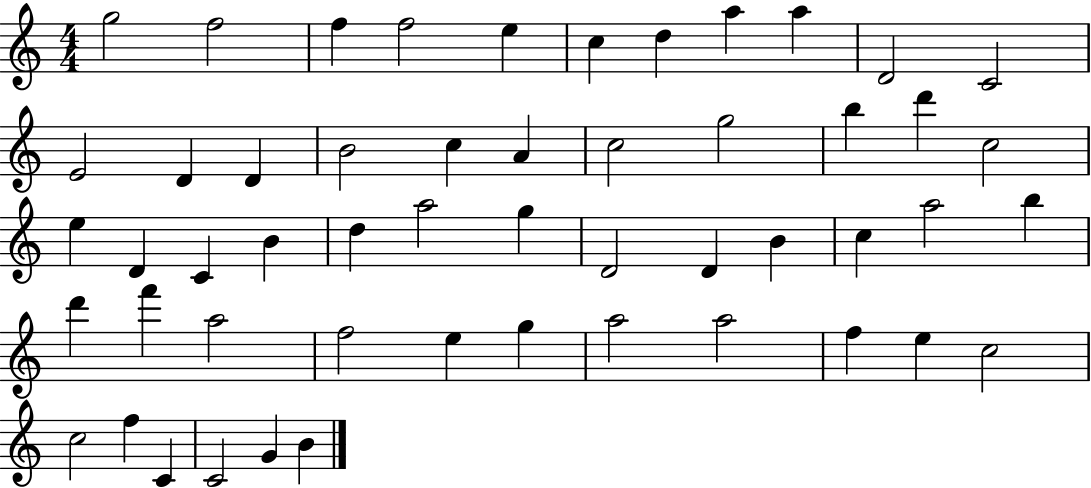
G5/h F5/h F5/q F5/h E5/q C5/q D5/q A5/q A5/q D4/h C4/h E4/h D4/q D4/q B4/h C5/q A4/q C5/h G5/h B5/q D6/q C5/h E5/q D4/q C4/q B4/q D5/q A5/h G5/q D4/h D4/q B4/q C5/q A5/h B5/q D6/q F6/q A5/h F5/h E5/q G5/q A5/h A5/h F5/q E5/q C5/h C5/h F5/q C4/q C4/h G4/q B4/q